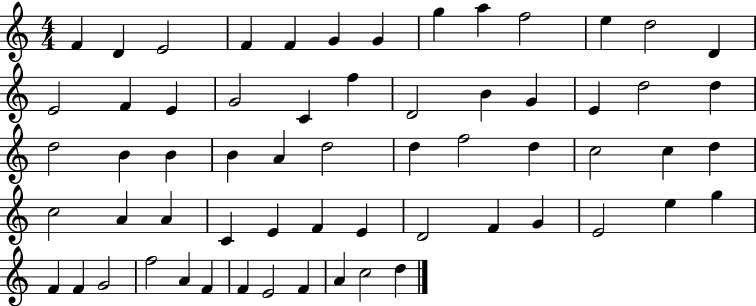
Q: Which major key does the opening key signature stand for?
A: C major